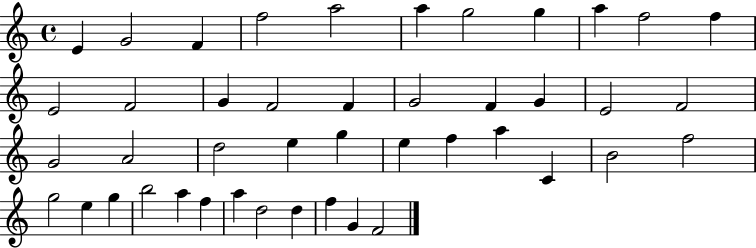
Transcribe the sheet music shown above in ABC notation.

X:1
T:
M:C
L:1/8
K:C
E2 G4 F2 | f4 a4 | a2 g4 g2 | a2 f4 f2 |
E4 F4 | G2 F4 F2 | G4 F2 G2 | E4 F4 |
G4 A4 | d4 e2 g2 | e2 f2 a2 C2 | B4 f4 |
g4 e2 g2 | b4 a2 f2 | a2 d4 d2 | f2 G2 F4 |]